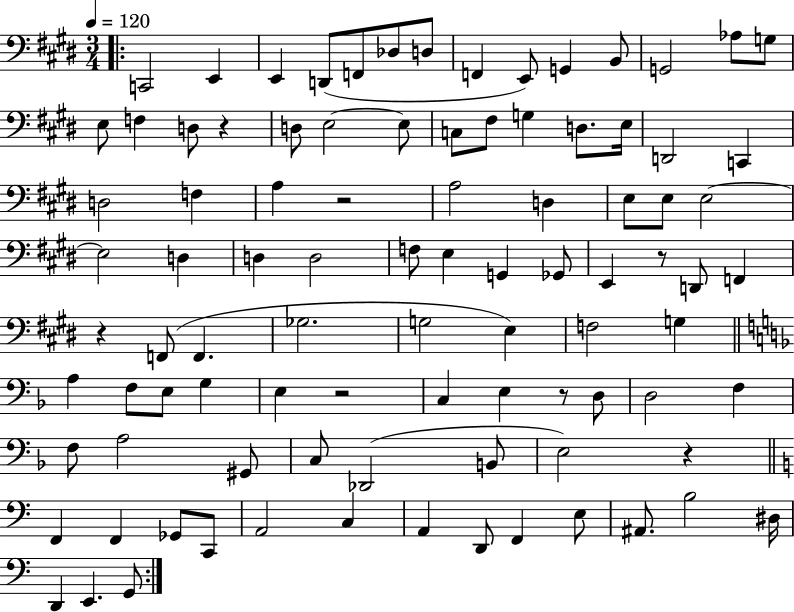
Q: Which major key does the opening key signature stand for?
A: E major